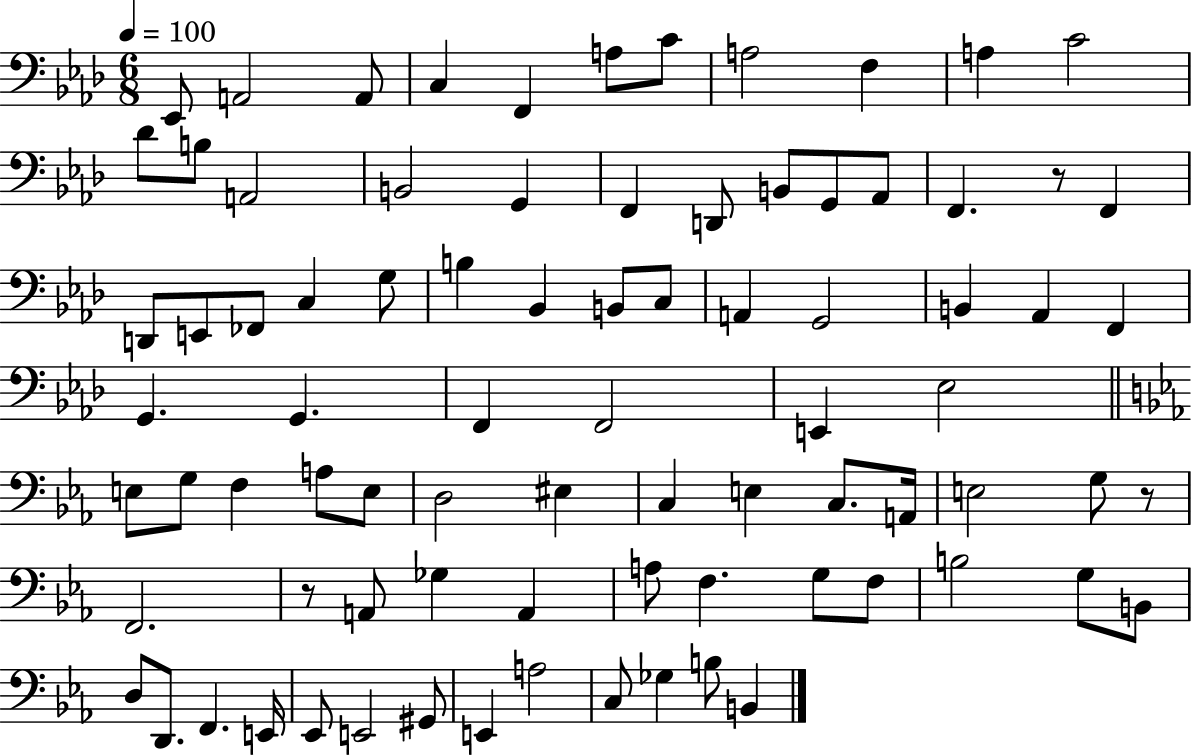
X:1
T:
M:6/8
L:1/8
Q:1/4=100
K:Ab clef=bass
E,, =A,,4 =A,, | C,2 F,,2 =A, C | =A,4 F,2 | =A,2 C4 |
D =B, =A,,4 | =B,,4 G,,2 | F,,2 =D,, =B,, G,, A,, | F,,3 z F,,2 |
=D,, =E,, _F,, C,2 G, | =B,2 _B,,2 =B,, C, | =A,,2 G,,4 | =B,,2 A,,2 F,,2 |
G,,3 G,,3 | F,,2 F,,4 | =E,,2 _E,4 ||
K:Eb clef=bass
=E, G, F,2 =A, =E, | D,4 ^E,2 | C,2 =E,2 C,3/2 =A,,/2 | =E,4 G, z |
F,,6 | z =A,, _G,2 =A,,2 | =A, F,3 G, F, | =B,4 G, =B,, |
D, D,,3/2 F,,3 =E,,/2 | E,, =E,,4 ^G,, | =E,,2 =A,4 | C, _G,2 =B, =B,,2 |]